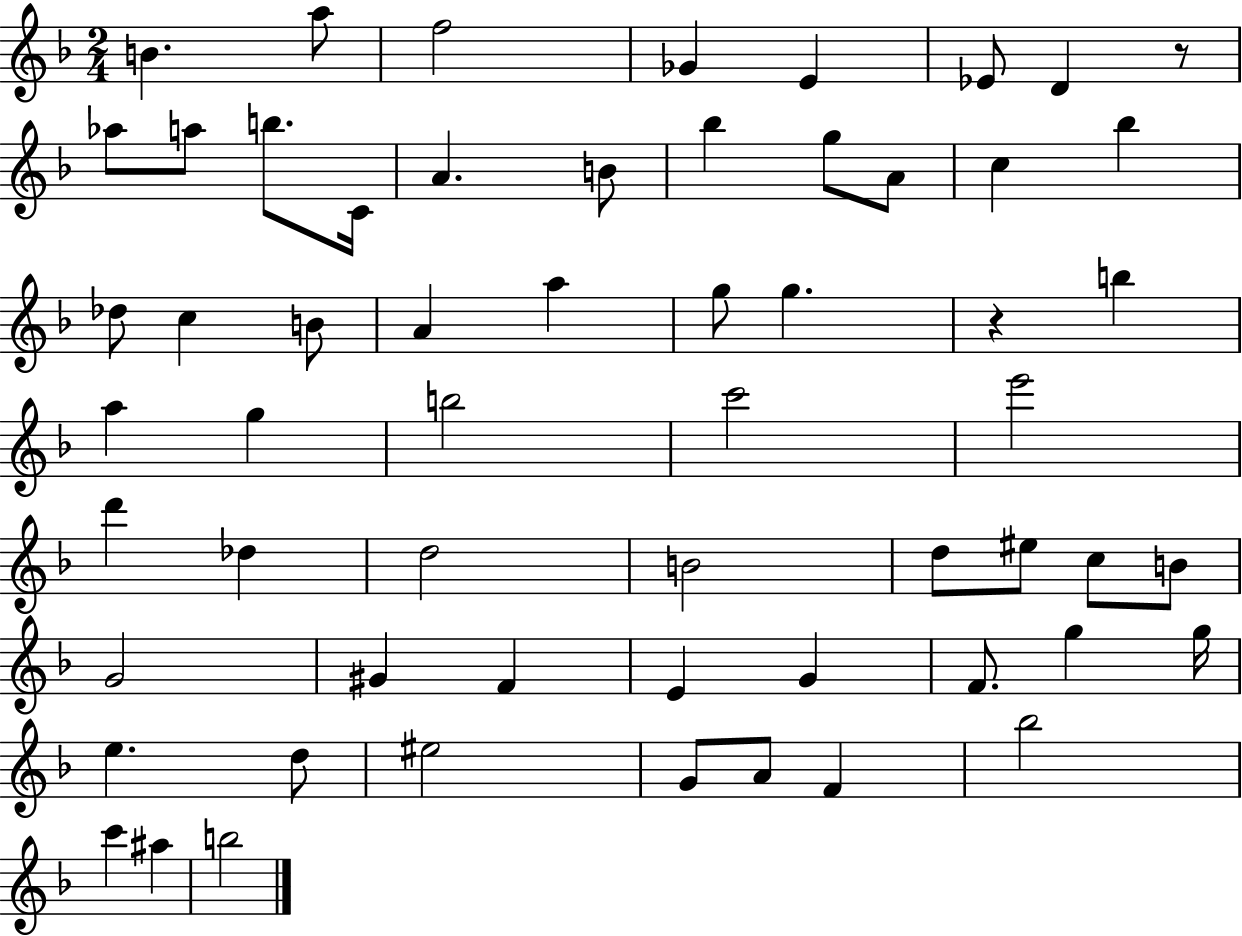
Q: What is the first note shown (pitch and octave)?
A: B4